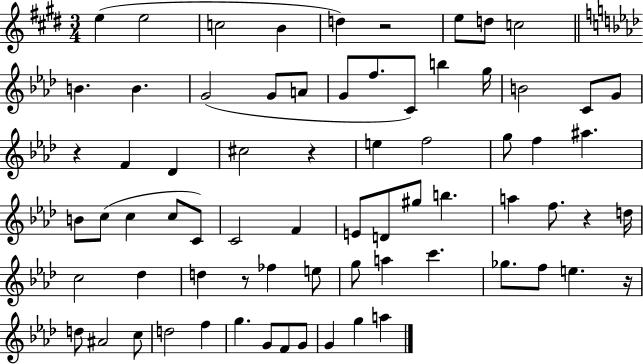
X:1
T:
M:3/4
L:1/8
K:E
(e2 e4 | =c4 B2 | =d2) z4 | e =d =c4 ||
K:Ab
=B3 =B3 | (G4 G =A | G f3/2 C) =b2 g/2 | =B4 C G |
z2 F2 D2 | ^c4 z2 | =e2 f4 | g f2 ^a3 |
=B (c c2 c C) | C4 F2 | =E =D ^g =b3 | =a2 f3/2 z2 =d/2 |
c4 d2 | =d2 z _f2 =e | g =a2 c'3 | _g3/2 f =e3 z/2 |
=d ^A4 c | =d4 f2 | g3 G F G | G2 g2 =a2 |]